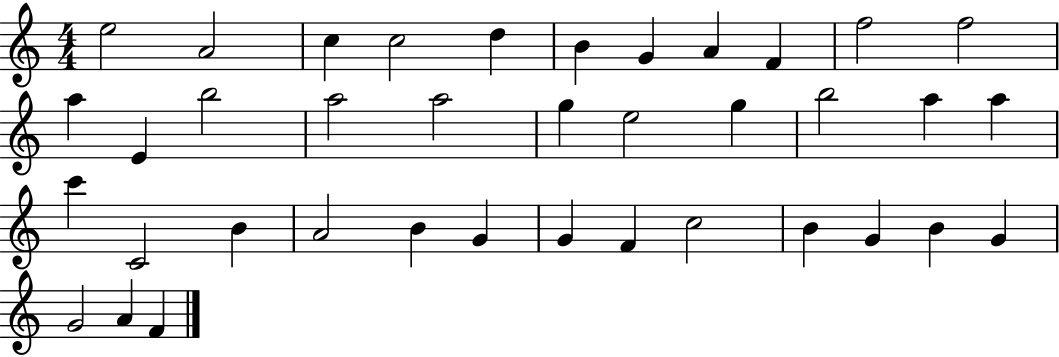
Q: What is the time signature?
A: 4/4